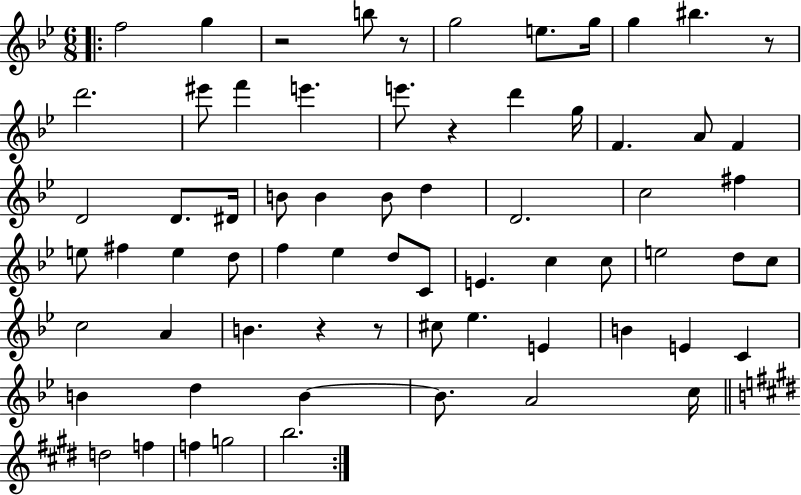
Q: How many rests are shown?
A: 6